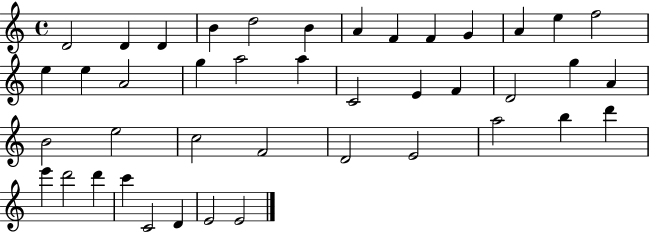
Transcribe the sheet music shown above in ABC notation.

X:1
T:
M:C
L:1/8
K:C
D4 D2 D2 | B2 d4 B2 | A2 F2 F2 G2 | A2 e2 f4 |
e2 e2 A4 | g2 a4 a2 | C4 E2 F2 | D4 g2 A2 |
B4 e4 | c4 F4 | D4 E4 | a4 b2 d'2 |
e'2 d'4 d'2 | c'2 C4 D2 | E4 E4 |]